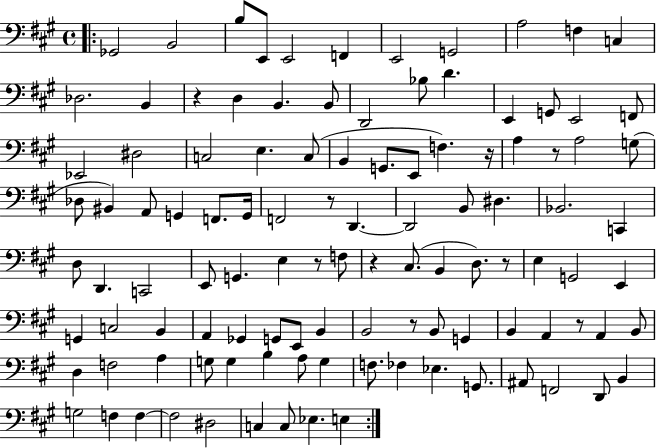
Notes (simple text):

Gb2/h B2/h B3/e E2/e E2/h F2/q E2/h G2/h A3/h F3/q C3/q Db3/h. B2/q R/q D3/q B2/q. B2/e D2/h Bb3/e D4/q. E2/q G2/e E2/h F2/e Eb2/h D#3/h C3/h E3/q. C3/e B2/q G2/e. E2/e F3/q. R/s A3/q R/e A3/h G3/e Db3/e B#2/q A2/e G2/q F2/e. G2/s F2/h R/e D2/q. D2/h B2/e D#3/q. Bb2/h. C2/q D3/e D2/q. C2/h E2/e G2/q. E3/q R/e F3/e R/q C#3/e. B2/q D3/e. R/e E3/q G2/h E2/q G2/q C3/h B2/q A2/q Gb2/q G2/e E2/e B2/q B2/h R/e B2/e G2/q B2/q A2/q R/e A2/q B2/e D3/q F3/h A3/q G3/e G3/q B3/q A3/e G3/q F3/e. Fb3/q Eb3/q. G2/e. A#2/e F2/h D2/e B2/q G3/h F3/q F3/q F3/h D#3/h C3/q C3/e Eb3/q. E3/q